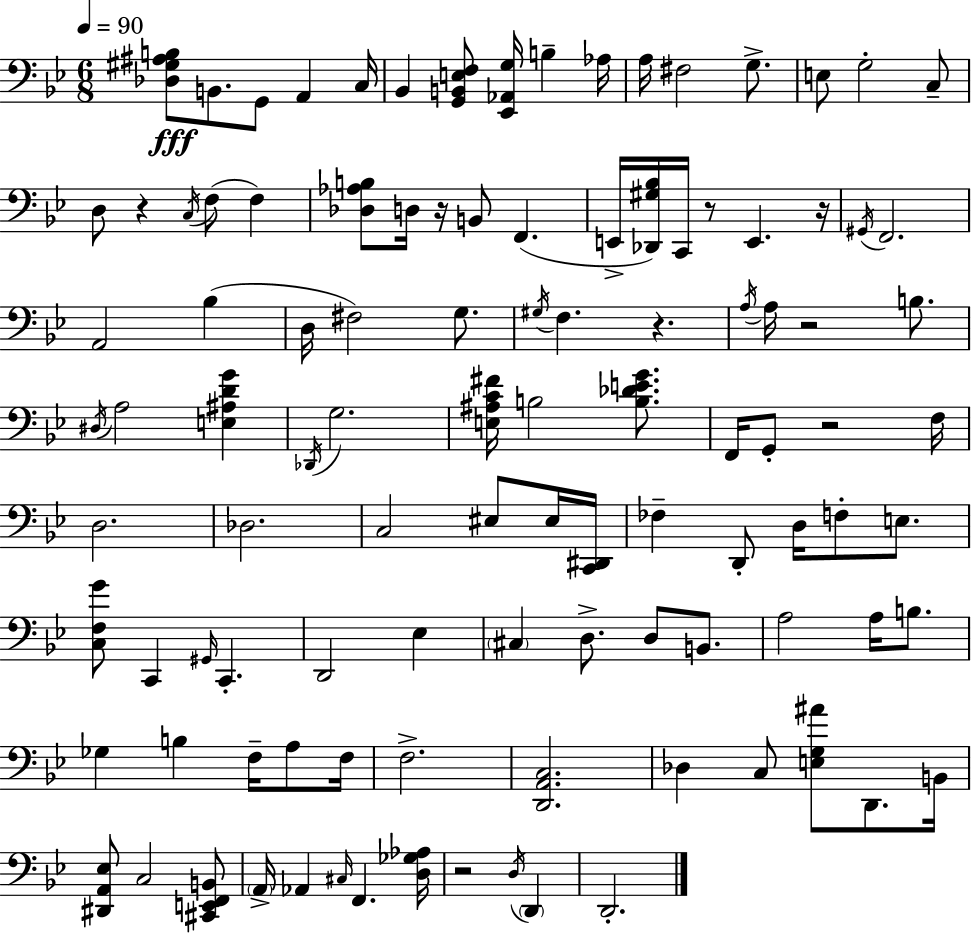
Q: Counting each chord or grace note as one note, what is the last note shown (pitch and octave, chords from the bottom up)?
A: D2